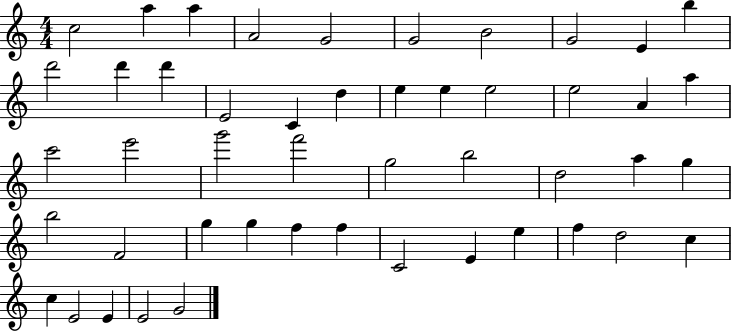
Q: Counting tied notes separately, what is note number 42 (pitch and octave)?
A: D5